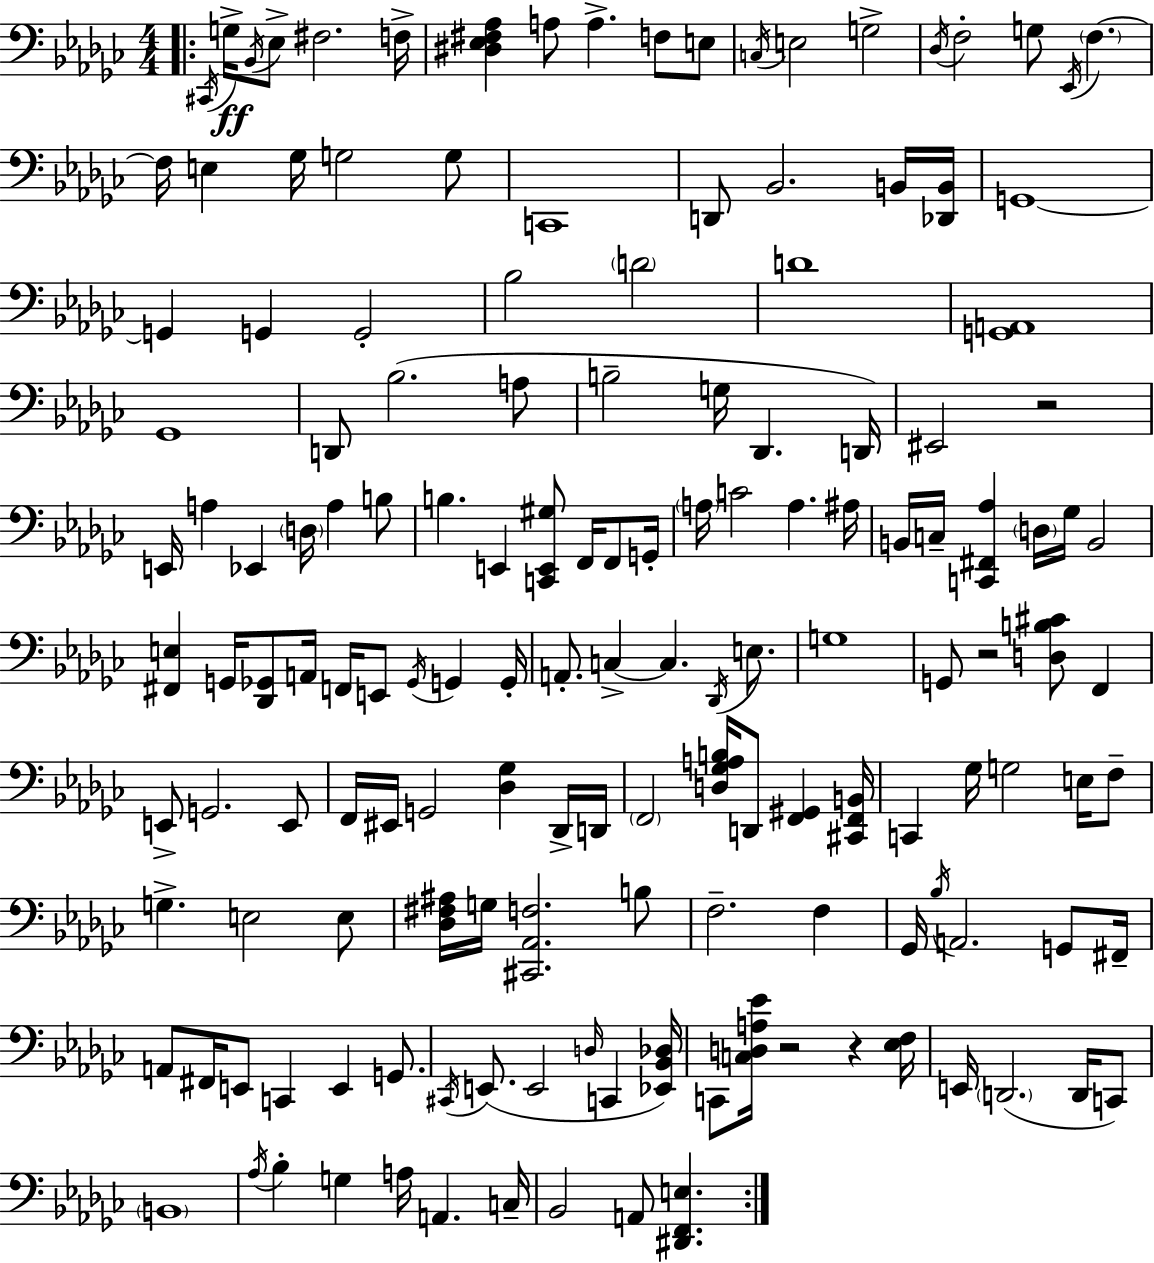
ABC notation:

X:1
T:
M:4/4
L:1/8
K:Ebm clef=bass
|: {/^C,,/2} !ff!!accent!=G,/2 {/B,,/2} !accent!E, ^F,6 !accent!=F,/2 | [^D,E,^F,A,]2 =A, !accent!=A,3 =F, =E, | {/=C,/2} =E,4 !accent!=G,4 | {/D,/2} .F,4 =G, {/E,,/2} F,3- |
F,/2 =E,2 G,/2 =G,4 =G, | =C,,8 | =D,, B,,6 =B,,/2 [_D,,=B,,]/2 | =G,,8- |
=G,,2 =G,,2 .=G,,4 | B,4 =D4 | =D8 | [=G,,=A,,]8 |
G,,8 | =D,, (B,6 =A, | !tenuto!=B,4 =G,/2 D,,3 =D,,/2) | ^E,,4 z4 |
=E,,/2 =A,2 _E,,2 =D,/2 =A,2 =B, | =B,3 =E,,2 [=C,,=E,,^G,] F,,/2 F,, .=G,,/2 | =A,/2 =C4 =A,3 ^A,/2 | =B,,/2 !tenuto!=C,/2 [=C,,^F,,A,]2 =D,/2 G,/2 =B,,4 |
[^F,,=E,]2 =G,,/2 [D,,_G,,] =A,,/2 =F,,/2 =E,, {/_G,,/2} =G,,2 .=G,,/2 | .=A,,3/2 !accent!=C,2- =C,3 {/D,,/2} =E,3/2 | =G,8 | =G,, z4 [=D,=B,^C] F,,2 |
!accent!=E,, =G,,6 =E,, | F,,/2 ^E,,/2 =G,,4 [D,_G,]2 !accent!D,,/2 =D,,/2 | F,,4 [=D,G,=A,=B,]/2 =D,, [F,,^G,,]2 [^C,,F,,=B,,]/2 | =C,,2 G,/2 =G,4 =E,/2 !tenuto!F, |
!accent!=G,3 =E,4 =E, | [D,^F,^A,]/2 =G,/2 [^C,,_A,,=F,]6 =B, | !tenuto!F,6 F,2 | G,,/2 {/B,/2} =A,,6 =G,, !tenuto!^F,,/2 |
=A,, ^F,,/2 =E,, =C,,2 =E,,2 =G,,3/2 | {/^C,,/2} (=E,,3/2 =E,,4 {=D,/2} =C,,2 [_E,,B,,_D,]/2) | =C,, [=C,=D,=A,E]/2 z4 z2 [E,F,]/2 | =E,,/2 (=D,,6 =D,,/2 =C,,) |
=B,,8 | {/A,/2} .B,2 =G,2 =A,/2 =A,,3 !tenuto!=C,/2 | B,,4 =A,, [^D,,F,,=E,]3 :|